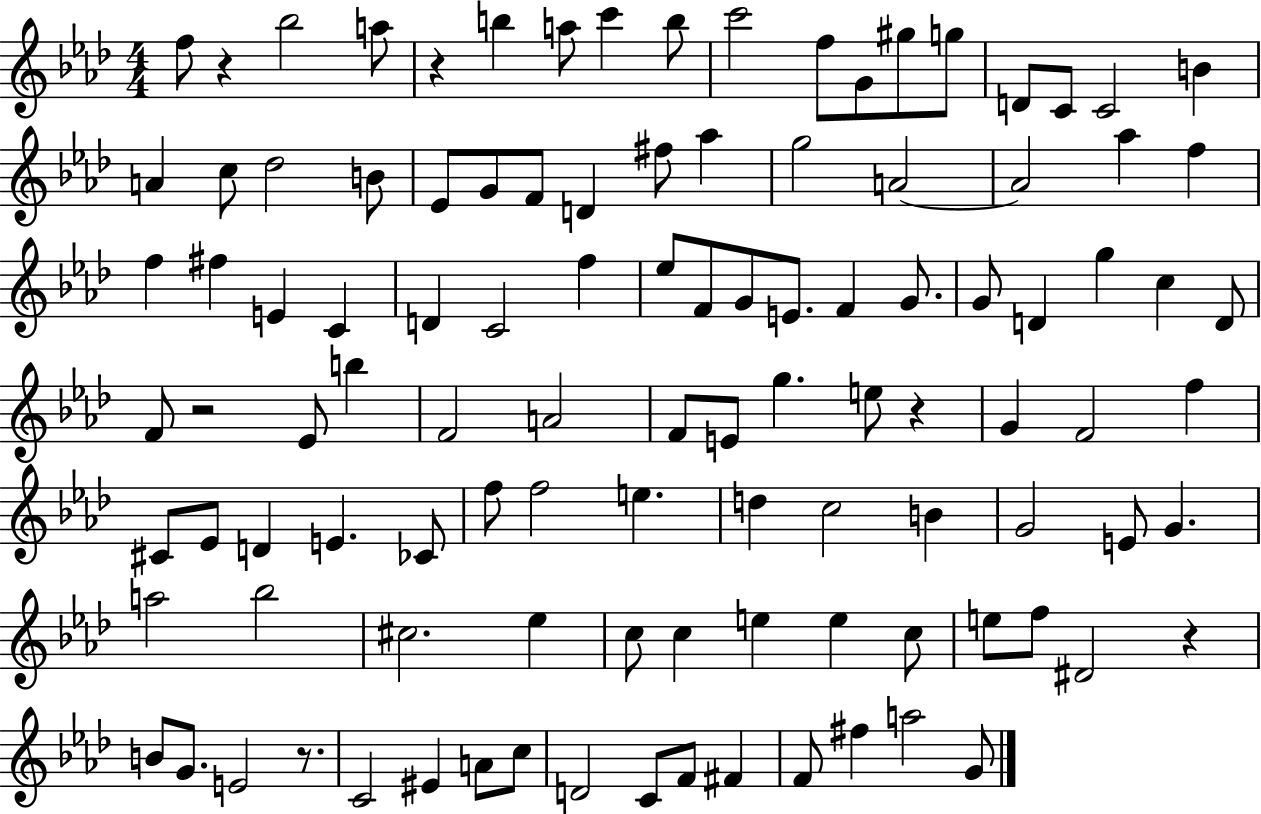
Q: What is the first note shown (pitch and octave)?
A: F5